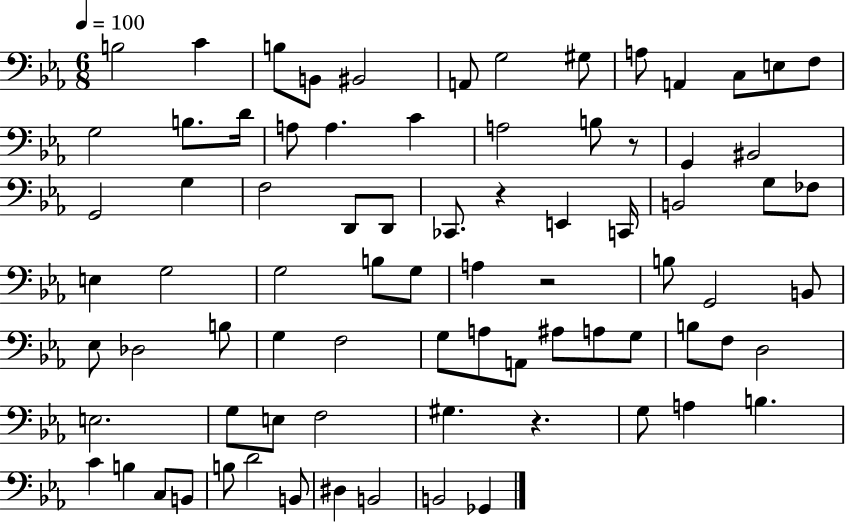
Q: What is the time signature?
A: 6/8